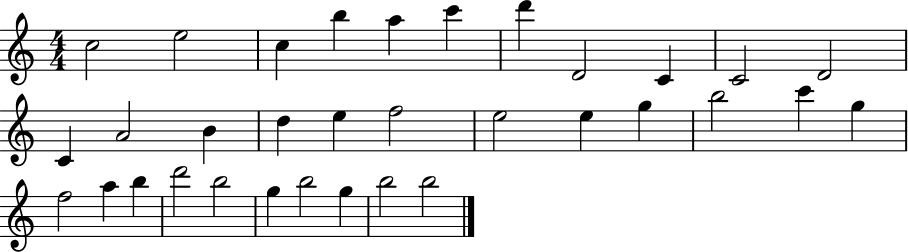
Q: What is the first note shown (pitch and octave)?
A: C5